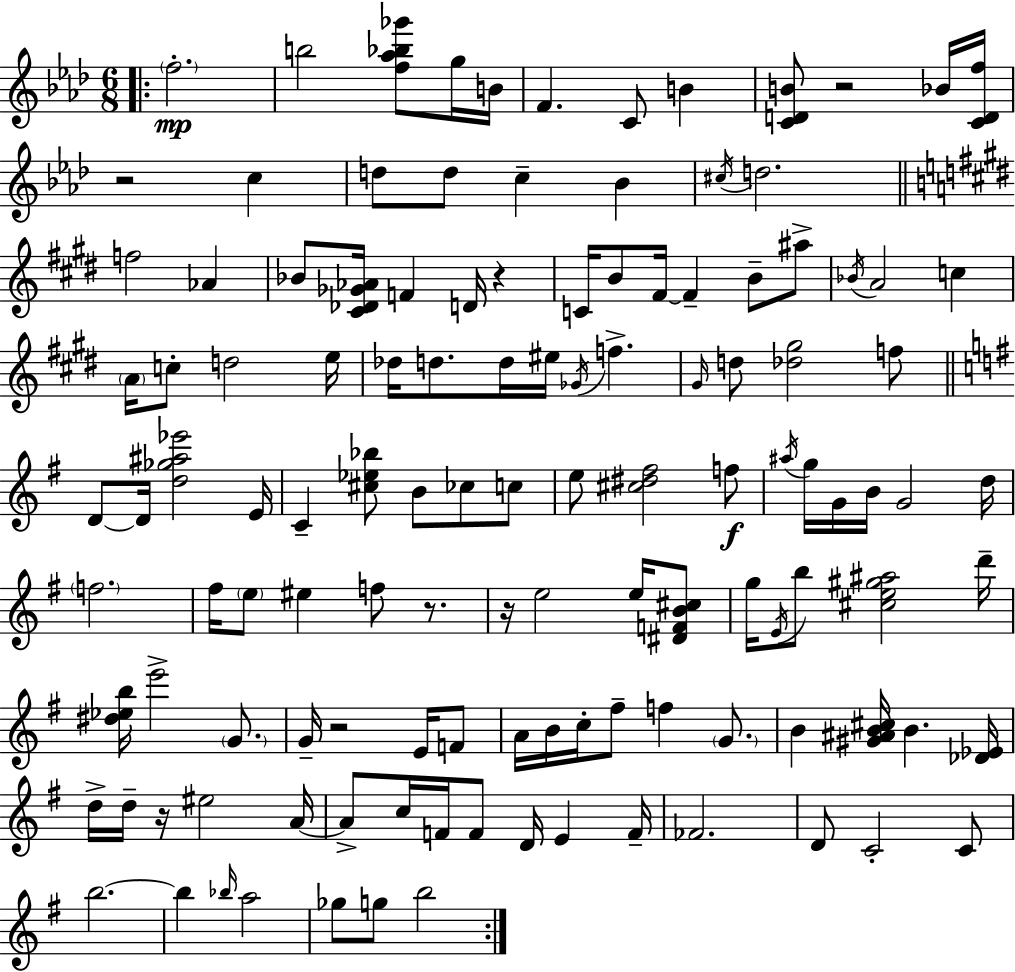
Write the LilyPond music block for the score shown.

{
  \clef treble
  \numericTimeSignature
  \time 6/8
  \key aes \major
  \repeat volta 2 { \bar ".|:" \parenthesize f''2.-.\mp | b''2 <f'' aes'' bes'' ges'''>8 g''16 b'16 | f'4. c'8 b'4 | <c' d' b'>8 r2 bes'16 <c' d' f''>16 | \break r2 c''4 | d''8 d''8 c''4-- bes'4 | \acciaccatura { cis''16 } d''2. | \bar "||" \break \key e \major f''2 aes'4 | bes'8 <cis' des' ges' aes'>16 f'4 d'16 r4 | c'16 b'8 fis'16~ fis'4-- b'8-- ais''8-> | \acciaccatura { bes'16 } a'2 c''4 | \break \parenthesize a'16 c''8-. d''2 e''16 | des''16 d''8. d''16 eis''16 \acciaccatura { ges'16 } f''4.-> | \grace { gis'16 } d''8 <des'' gis''>2 f''8 | \bar "||" \break \key e \minor d'8~ d'16 <d'' ges'' ais'' ees'''>2 e'16 | c'4-- <cis'' ees'' bes''>8 b'8 ces''8 c''8 | e''8 <cis'' dis'' fis''>2 f''8\f | \acciaccatura { ais''16 } g''16 g'16 b'16 g'2 d''16 | \break \parenthesize f''2. | fis''16 \parenthesize e''8 eis''4 f''8 r8. | r16 e''2 e''16 <dis' f' b' cis''>8 | g''16 \acciaccatura { e'16 } b''8 <cis'' e'' gis'' ais''>2 d'''16-- | \break <dis'' ees'' b''>16 e'''2-> \parenthesize g'8. | g'16-- r2 e'16 f'8 | a'16 b'16 c''16-. fis''8-- f''4 \parenthesize g'8. | b'4 <gis' ais' b' cis''>16 b'4. <des' ees'>16 | \break d''16-> d''16-- r16 eis''2 a'16~ | a'8-> c''16 f'16 f'8 d'16 e'4 f'16-- | fes'2. | d'8 c'2-. c'8 | \break b''2.~ | b''4 \grace { bes''16 } a''2 | ges''8 g''8 b''2 | }
}